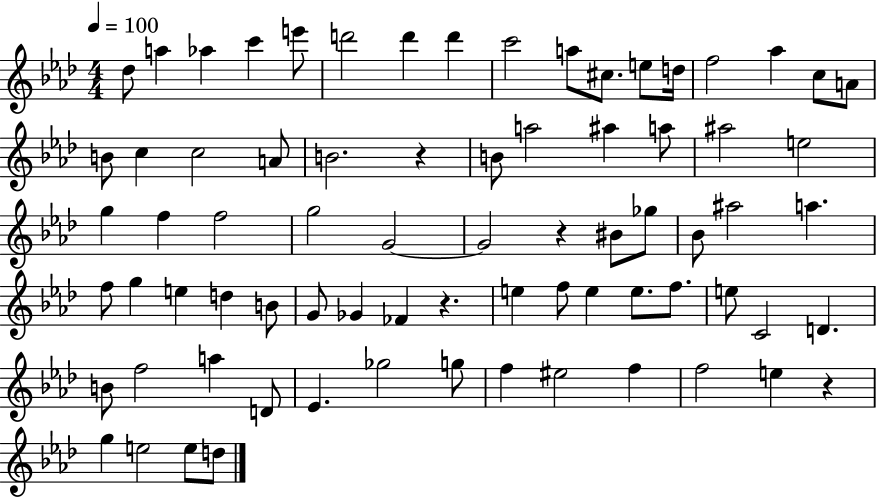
X:1
T:
M:4/4
L:1/8
Q:1/4=100
K:Ab
d =a2 _a2 c'2 =e' | =d'4 =d'2 =d'2 | c'4 =a ^c3/2 =e =d/2 | f4 a2 c =A |
=B c2 c4 =A | =B6 z2 | =B =a4 ^a2 =a | ^a4 =e4 |
g2 f2 f4 | g4 G4- | G4 z2 ^B _g | B ^a4 =a3 |
f g2 =e2 =d2 =B | G _G2 _F2 z3 | =e2 f =e2 =e3/2 f3/2 | =e C4 =D3 |
=B f4 =a2 =D | E3 _g4 =g | f2 ^e4 f2 | f4 =e2 z2 |
g2 =e4 =e =d |]